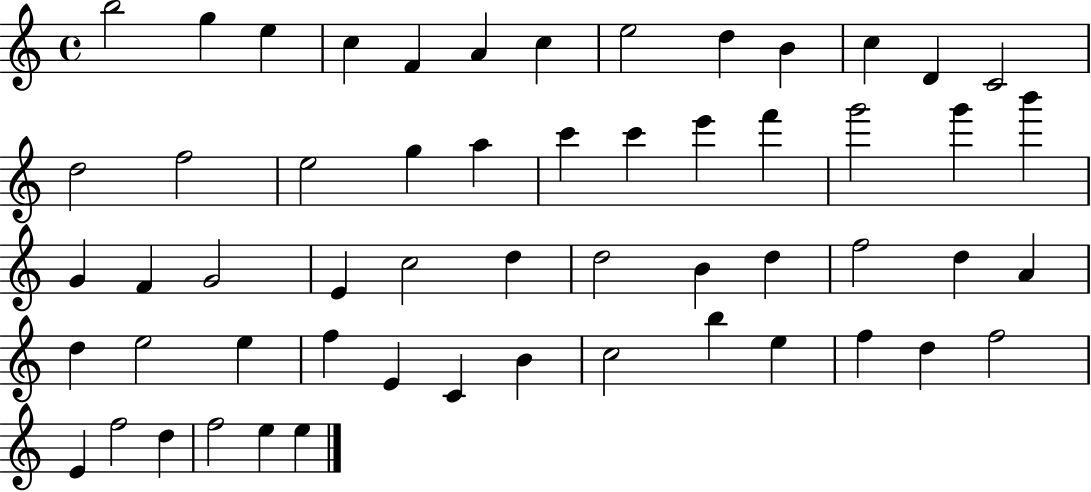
B5/h G5/q E5/q C5/q F4/q A4/q C5/q E5/h D5/q B4/q C5/q D4/q C4/h D5/h F5/h E5/h G5/q A5/q C6/q C6/q E6/q F6/q G6/h G6/q B6/q G4/q F4/q G4/h E4/q C5/h D5/q D5/h B4/q D5/q F5/h D5/q A4/q D5/q E5/h E5/q F5/q E4/q C4/q B4/q C5/h B5/q E5/q F5/q D5/q F5/h E4/q F5/h D5/q F5/h E5/q E5/q